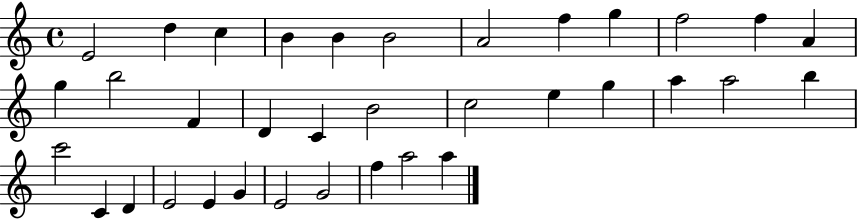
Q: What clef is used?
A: treble